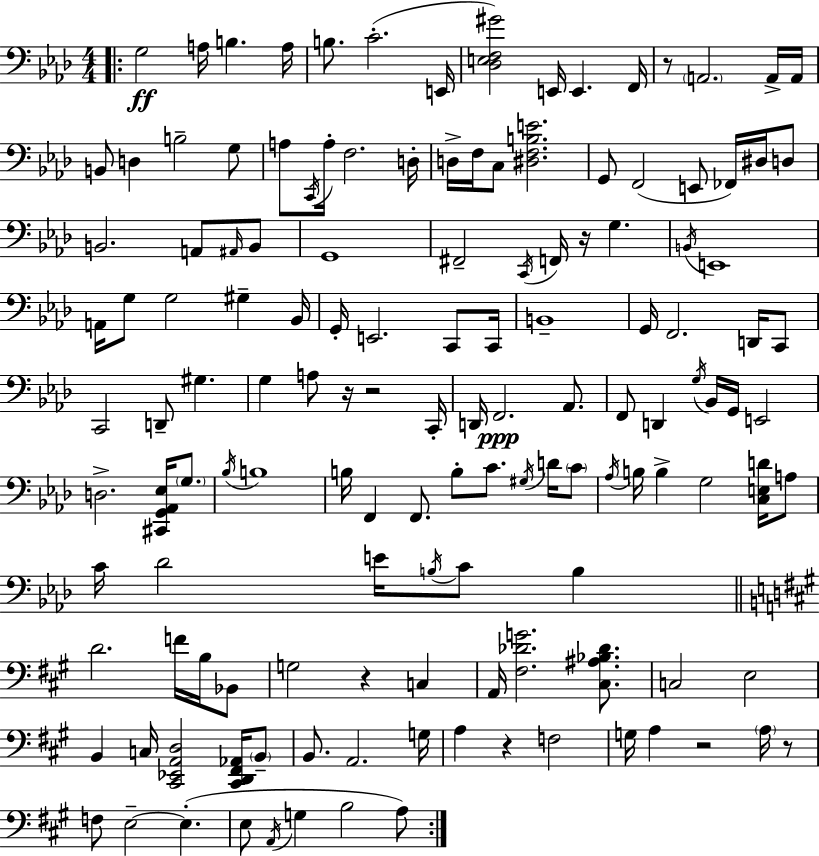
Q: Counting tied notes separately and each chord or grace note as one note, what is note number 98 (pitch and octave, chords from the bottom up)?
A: B3